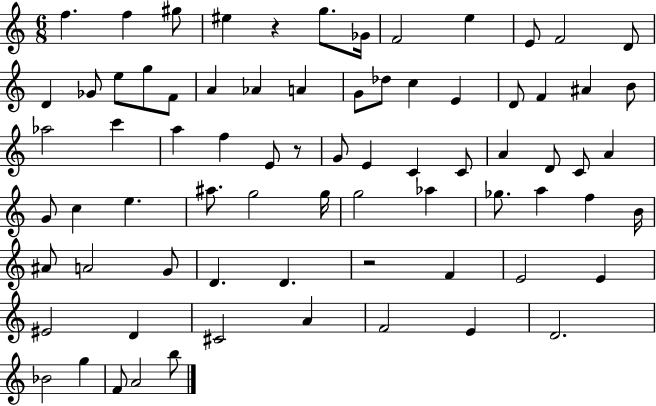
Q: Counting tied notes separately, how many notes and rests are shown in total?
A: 75